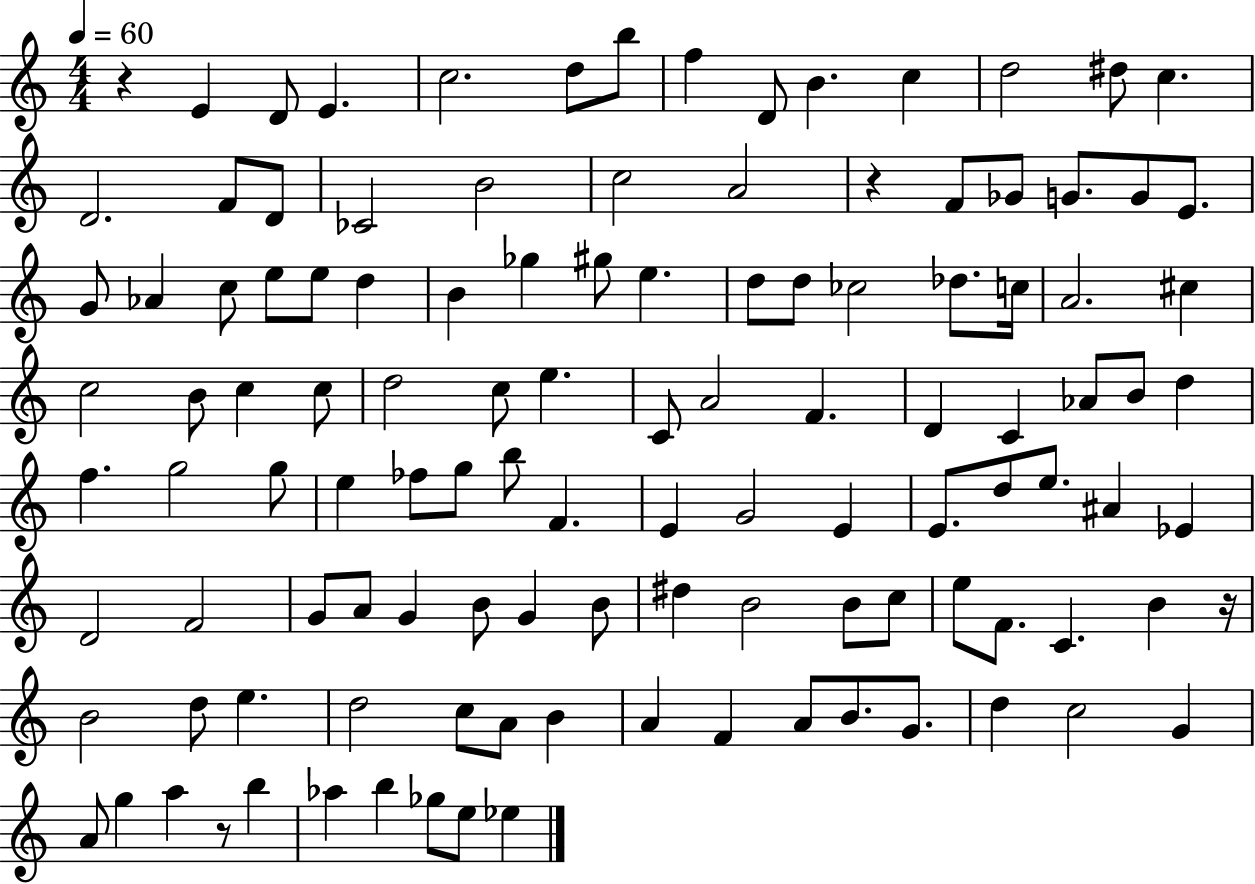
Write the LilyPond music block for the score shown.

{
  \clef treble
  \numericTimeSignature
  \time 4/4
  \key c \major
  \tempo 4 = 60
  r4 e'4 d'8 e'4. | c''2. d''8 b''8 | f''4 d'8 b'4. c''4 | d''2 dis''8 c''4. | \break d'2. f'8 d'8 | ces'2 b'2 | c''2 a'2 | r4 f'8 ges'8 g'8. g'8 e'8. | \break g'8 aes'4 c''8 e''8 e''8 d''4 | b'4 ges''4 gis''8 e''4. | d''8 d''8 ces''2 des''8. c''16 | a'2. cis''4 | \break c''2 b'8 c''4 c''8 | d''2 c''8 e''4. | c'8 a'2 f'4. | d'4 c'4 aes'8 b'8 d''4 | \break f''4. g''2 g''8 | e''4 fes''8 g''8 b''8 f'4. | e'4 g'2 e'4 | e'8. d''8 e''8. ais'4 ees'4 | \break d'2 f'2 | g'8 a'8 g'4 b'8 g'4 b'8 | dis''4 b'2 b'8 c''8 | e''8 f'8. c'4. b'4 r16 | \break b'2 d''8 e''4. | d''2 c''8 a'8 b'4 | a'4 f'4 a'8 b'8. g'8. | d''4 c''2 g'4 | \break a'8 g''4 a''4 r8 b''4 | aes''4 b''4 ges''8 e''8 ees''4 | \bar "|."
}